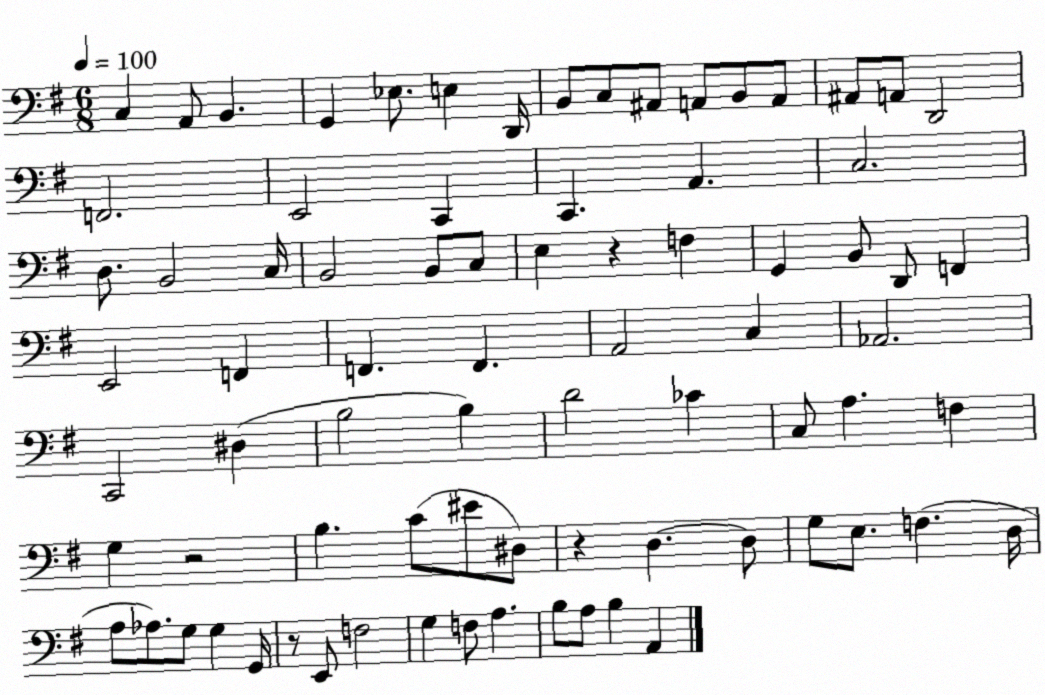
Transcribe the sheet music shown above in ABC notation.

X:1
T:
M:6/8
L:1/8
Q:1/4=100
K:G clef=bass
C,2 A,, B,,3 | G,,2 _E,3/2 =E,2 D,,/2 | B,, C, ^A,, =A,, B,, =A,, | ^A,, =A,, D,,4 |
=F,,6 | E,,4 C,,2 | C,,3 A,,3 | C,6 |
D,3/2 B,,4 C,/2 | B,,4 B,, C, | E,2 z2 =F,2 | G,,2 B,, D,, =F,,2 |
E,,4 =F,,2 | =F,,3 =F,,3 | A,,4 C,2 | _A,,6 |
C,,4 (^D,2 | B,4 B,2) | D4 _C2 | C, A,3 =F,2 |
G,2 z4 | B,3 (C ^E ^D,) | z2 D,3- D, | G, E,3/2 (=F,3 D,/2 |
A, _A,3/2) G, G,2 G,,/2 | z E,, =F,4 | G,2 =F, A,3 | B, A, B,2 A,,2 |]